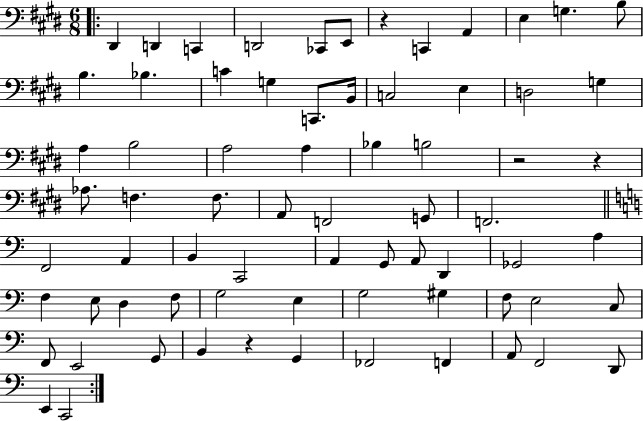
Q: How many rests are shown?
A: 4